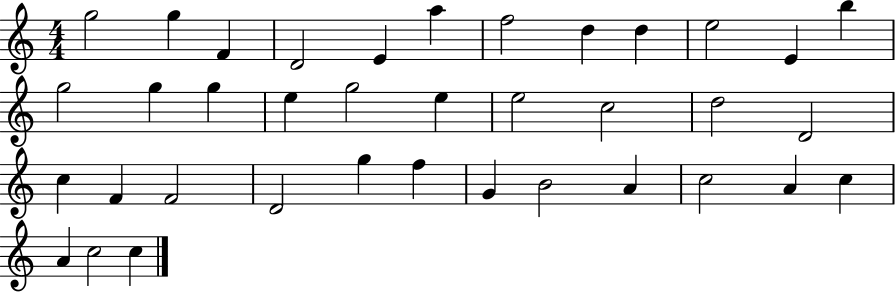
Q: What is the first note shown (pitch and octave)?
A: G5